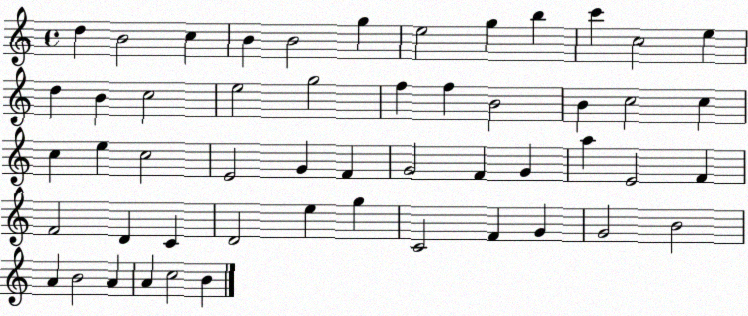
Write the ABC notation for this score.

X:1
T:
M:C
L:1/8
K:C
d2 B4 c2 | B2 B4 g2 | e4 g2 b2 | c'2 c4 e2 |
d2 B2 c4 | e4 g4 | f2 f2 B4 | B2 c4 c2 |
c2 e2 c4 | E4 G2 F2 | G4 F2 G2 | a2 E4 F2 |
F4 D2 C2 | D4 e2 g2 | C4 F2 G2 | G4 B4 |
A2 B4 A2 | A2 c4 B2 |]